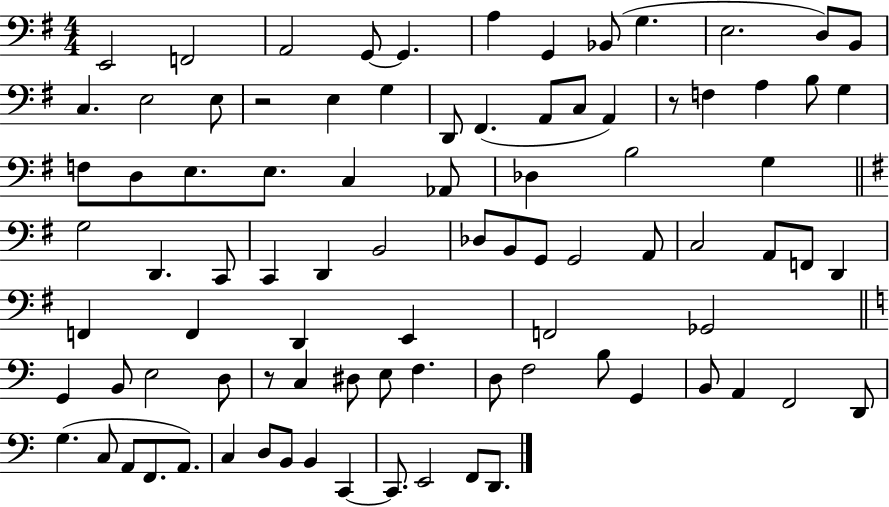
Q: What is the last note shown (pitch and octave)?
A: D2